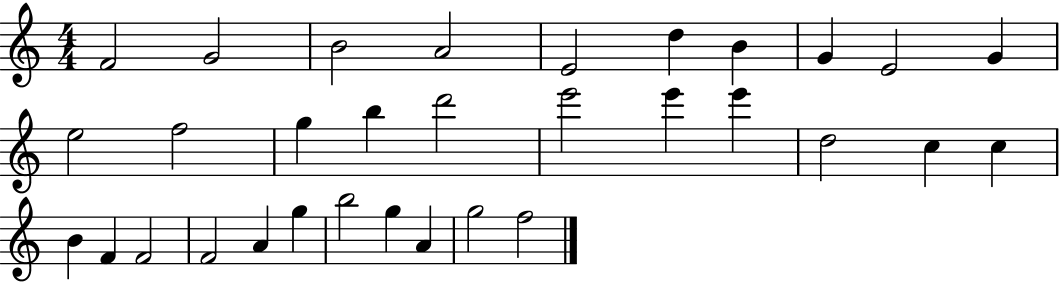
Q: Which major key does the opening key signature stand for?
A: C major